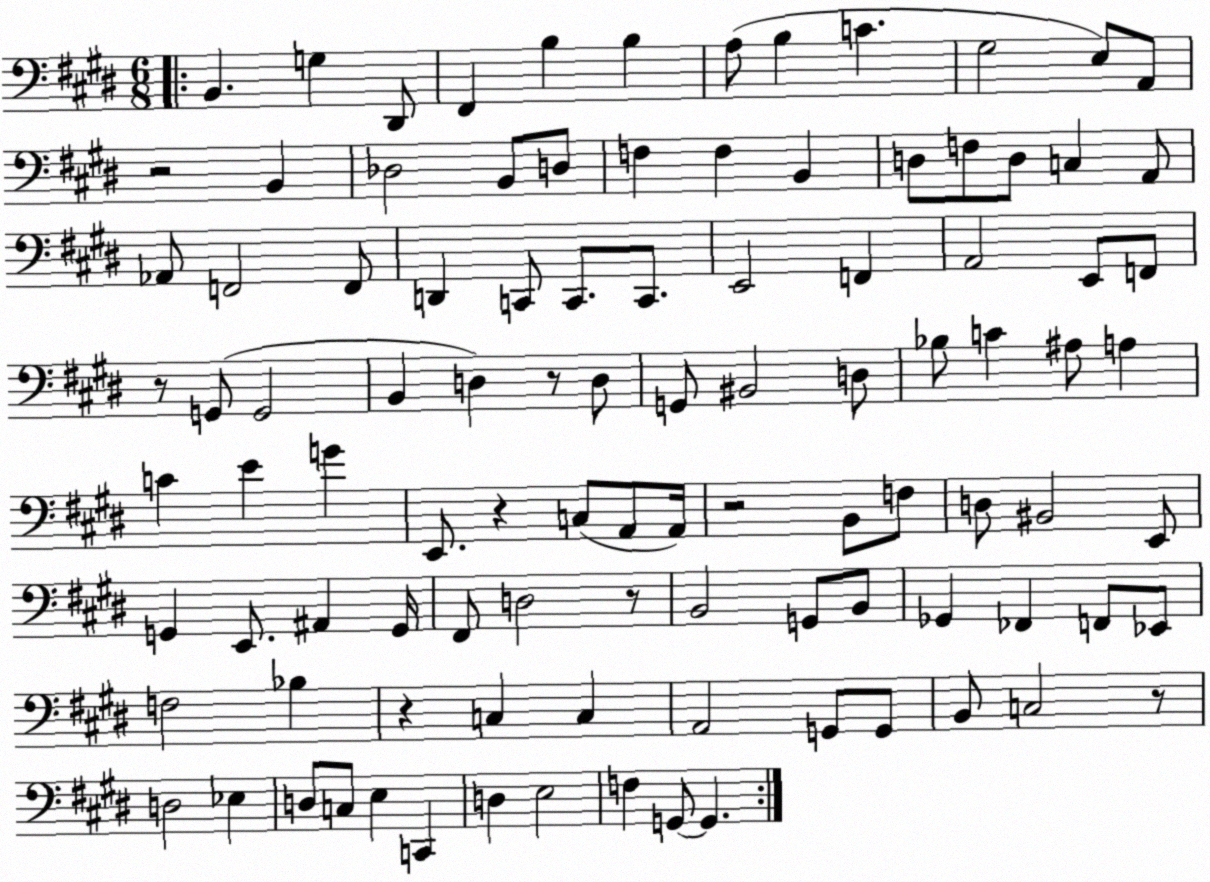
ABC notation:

X:1
T:
M:6/8
L:1/8
K:E clef=bass
|: B,,3 =G,2 D,, | F,,2 B,2 B,2 | (A, B,2 =C3 | G,4 E,) A,, |
z4 B,,2 | _D,4 B,, =D, | =F,2 =F,2 B,,2 | =D, =F, =D, =C,2 A,, |
_A,, =F,,4 =F,, | =D,,2 =C,, =C,,3/2 =C,,3/2 | E,,4 =F,,2 | A,,4 E,, =F,, |
z (=G,, =G,,4 | B,,2 =D,2) z =D, | =G,, ^B,,4 =D, | _B, =C2 ^A, =A,2 |
=C2 E2 =G2 | E,,3/2 z2 (=C, A,, A,,/2) | z4 B,, =F, | =D, ^B,,4 E,, |
=G,,2 E,,3/2 ^A,,2 =G,,/2 | F,, =D,4 z | B,,4 =G,, B,, | _G,,2 _F,,2 =F,, _E,, |
=F,4 _B,2 | z2 =C,2 =C,2 | A,,4 =G,, =G,, | B,, =C,4 z |
=D,4 _E,2 | =D, =C, E,2 =C,,2 | =D,2 E,4 | =F,2 =G,,- =G,,3 :|